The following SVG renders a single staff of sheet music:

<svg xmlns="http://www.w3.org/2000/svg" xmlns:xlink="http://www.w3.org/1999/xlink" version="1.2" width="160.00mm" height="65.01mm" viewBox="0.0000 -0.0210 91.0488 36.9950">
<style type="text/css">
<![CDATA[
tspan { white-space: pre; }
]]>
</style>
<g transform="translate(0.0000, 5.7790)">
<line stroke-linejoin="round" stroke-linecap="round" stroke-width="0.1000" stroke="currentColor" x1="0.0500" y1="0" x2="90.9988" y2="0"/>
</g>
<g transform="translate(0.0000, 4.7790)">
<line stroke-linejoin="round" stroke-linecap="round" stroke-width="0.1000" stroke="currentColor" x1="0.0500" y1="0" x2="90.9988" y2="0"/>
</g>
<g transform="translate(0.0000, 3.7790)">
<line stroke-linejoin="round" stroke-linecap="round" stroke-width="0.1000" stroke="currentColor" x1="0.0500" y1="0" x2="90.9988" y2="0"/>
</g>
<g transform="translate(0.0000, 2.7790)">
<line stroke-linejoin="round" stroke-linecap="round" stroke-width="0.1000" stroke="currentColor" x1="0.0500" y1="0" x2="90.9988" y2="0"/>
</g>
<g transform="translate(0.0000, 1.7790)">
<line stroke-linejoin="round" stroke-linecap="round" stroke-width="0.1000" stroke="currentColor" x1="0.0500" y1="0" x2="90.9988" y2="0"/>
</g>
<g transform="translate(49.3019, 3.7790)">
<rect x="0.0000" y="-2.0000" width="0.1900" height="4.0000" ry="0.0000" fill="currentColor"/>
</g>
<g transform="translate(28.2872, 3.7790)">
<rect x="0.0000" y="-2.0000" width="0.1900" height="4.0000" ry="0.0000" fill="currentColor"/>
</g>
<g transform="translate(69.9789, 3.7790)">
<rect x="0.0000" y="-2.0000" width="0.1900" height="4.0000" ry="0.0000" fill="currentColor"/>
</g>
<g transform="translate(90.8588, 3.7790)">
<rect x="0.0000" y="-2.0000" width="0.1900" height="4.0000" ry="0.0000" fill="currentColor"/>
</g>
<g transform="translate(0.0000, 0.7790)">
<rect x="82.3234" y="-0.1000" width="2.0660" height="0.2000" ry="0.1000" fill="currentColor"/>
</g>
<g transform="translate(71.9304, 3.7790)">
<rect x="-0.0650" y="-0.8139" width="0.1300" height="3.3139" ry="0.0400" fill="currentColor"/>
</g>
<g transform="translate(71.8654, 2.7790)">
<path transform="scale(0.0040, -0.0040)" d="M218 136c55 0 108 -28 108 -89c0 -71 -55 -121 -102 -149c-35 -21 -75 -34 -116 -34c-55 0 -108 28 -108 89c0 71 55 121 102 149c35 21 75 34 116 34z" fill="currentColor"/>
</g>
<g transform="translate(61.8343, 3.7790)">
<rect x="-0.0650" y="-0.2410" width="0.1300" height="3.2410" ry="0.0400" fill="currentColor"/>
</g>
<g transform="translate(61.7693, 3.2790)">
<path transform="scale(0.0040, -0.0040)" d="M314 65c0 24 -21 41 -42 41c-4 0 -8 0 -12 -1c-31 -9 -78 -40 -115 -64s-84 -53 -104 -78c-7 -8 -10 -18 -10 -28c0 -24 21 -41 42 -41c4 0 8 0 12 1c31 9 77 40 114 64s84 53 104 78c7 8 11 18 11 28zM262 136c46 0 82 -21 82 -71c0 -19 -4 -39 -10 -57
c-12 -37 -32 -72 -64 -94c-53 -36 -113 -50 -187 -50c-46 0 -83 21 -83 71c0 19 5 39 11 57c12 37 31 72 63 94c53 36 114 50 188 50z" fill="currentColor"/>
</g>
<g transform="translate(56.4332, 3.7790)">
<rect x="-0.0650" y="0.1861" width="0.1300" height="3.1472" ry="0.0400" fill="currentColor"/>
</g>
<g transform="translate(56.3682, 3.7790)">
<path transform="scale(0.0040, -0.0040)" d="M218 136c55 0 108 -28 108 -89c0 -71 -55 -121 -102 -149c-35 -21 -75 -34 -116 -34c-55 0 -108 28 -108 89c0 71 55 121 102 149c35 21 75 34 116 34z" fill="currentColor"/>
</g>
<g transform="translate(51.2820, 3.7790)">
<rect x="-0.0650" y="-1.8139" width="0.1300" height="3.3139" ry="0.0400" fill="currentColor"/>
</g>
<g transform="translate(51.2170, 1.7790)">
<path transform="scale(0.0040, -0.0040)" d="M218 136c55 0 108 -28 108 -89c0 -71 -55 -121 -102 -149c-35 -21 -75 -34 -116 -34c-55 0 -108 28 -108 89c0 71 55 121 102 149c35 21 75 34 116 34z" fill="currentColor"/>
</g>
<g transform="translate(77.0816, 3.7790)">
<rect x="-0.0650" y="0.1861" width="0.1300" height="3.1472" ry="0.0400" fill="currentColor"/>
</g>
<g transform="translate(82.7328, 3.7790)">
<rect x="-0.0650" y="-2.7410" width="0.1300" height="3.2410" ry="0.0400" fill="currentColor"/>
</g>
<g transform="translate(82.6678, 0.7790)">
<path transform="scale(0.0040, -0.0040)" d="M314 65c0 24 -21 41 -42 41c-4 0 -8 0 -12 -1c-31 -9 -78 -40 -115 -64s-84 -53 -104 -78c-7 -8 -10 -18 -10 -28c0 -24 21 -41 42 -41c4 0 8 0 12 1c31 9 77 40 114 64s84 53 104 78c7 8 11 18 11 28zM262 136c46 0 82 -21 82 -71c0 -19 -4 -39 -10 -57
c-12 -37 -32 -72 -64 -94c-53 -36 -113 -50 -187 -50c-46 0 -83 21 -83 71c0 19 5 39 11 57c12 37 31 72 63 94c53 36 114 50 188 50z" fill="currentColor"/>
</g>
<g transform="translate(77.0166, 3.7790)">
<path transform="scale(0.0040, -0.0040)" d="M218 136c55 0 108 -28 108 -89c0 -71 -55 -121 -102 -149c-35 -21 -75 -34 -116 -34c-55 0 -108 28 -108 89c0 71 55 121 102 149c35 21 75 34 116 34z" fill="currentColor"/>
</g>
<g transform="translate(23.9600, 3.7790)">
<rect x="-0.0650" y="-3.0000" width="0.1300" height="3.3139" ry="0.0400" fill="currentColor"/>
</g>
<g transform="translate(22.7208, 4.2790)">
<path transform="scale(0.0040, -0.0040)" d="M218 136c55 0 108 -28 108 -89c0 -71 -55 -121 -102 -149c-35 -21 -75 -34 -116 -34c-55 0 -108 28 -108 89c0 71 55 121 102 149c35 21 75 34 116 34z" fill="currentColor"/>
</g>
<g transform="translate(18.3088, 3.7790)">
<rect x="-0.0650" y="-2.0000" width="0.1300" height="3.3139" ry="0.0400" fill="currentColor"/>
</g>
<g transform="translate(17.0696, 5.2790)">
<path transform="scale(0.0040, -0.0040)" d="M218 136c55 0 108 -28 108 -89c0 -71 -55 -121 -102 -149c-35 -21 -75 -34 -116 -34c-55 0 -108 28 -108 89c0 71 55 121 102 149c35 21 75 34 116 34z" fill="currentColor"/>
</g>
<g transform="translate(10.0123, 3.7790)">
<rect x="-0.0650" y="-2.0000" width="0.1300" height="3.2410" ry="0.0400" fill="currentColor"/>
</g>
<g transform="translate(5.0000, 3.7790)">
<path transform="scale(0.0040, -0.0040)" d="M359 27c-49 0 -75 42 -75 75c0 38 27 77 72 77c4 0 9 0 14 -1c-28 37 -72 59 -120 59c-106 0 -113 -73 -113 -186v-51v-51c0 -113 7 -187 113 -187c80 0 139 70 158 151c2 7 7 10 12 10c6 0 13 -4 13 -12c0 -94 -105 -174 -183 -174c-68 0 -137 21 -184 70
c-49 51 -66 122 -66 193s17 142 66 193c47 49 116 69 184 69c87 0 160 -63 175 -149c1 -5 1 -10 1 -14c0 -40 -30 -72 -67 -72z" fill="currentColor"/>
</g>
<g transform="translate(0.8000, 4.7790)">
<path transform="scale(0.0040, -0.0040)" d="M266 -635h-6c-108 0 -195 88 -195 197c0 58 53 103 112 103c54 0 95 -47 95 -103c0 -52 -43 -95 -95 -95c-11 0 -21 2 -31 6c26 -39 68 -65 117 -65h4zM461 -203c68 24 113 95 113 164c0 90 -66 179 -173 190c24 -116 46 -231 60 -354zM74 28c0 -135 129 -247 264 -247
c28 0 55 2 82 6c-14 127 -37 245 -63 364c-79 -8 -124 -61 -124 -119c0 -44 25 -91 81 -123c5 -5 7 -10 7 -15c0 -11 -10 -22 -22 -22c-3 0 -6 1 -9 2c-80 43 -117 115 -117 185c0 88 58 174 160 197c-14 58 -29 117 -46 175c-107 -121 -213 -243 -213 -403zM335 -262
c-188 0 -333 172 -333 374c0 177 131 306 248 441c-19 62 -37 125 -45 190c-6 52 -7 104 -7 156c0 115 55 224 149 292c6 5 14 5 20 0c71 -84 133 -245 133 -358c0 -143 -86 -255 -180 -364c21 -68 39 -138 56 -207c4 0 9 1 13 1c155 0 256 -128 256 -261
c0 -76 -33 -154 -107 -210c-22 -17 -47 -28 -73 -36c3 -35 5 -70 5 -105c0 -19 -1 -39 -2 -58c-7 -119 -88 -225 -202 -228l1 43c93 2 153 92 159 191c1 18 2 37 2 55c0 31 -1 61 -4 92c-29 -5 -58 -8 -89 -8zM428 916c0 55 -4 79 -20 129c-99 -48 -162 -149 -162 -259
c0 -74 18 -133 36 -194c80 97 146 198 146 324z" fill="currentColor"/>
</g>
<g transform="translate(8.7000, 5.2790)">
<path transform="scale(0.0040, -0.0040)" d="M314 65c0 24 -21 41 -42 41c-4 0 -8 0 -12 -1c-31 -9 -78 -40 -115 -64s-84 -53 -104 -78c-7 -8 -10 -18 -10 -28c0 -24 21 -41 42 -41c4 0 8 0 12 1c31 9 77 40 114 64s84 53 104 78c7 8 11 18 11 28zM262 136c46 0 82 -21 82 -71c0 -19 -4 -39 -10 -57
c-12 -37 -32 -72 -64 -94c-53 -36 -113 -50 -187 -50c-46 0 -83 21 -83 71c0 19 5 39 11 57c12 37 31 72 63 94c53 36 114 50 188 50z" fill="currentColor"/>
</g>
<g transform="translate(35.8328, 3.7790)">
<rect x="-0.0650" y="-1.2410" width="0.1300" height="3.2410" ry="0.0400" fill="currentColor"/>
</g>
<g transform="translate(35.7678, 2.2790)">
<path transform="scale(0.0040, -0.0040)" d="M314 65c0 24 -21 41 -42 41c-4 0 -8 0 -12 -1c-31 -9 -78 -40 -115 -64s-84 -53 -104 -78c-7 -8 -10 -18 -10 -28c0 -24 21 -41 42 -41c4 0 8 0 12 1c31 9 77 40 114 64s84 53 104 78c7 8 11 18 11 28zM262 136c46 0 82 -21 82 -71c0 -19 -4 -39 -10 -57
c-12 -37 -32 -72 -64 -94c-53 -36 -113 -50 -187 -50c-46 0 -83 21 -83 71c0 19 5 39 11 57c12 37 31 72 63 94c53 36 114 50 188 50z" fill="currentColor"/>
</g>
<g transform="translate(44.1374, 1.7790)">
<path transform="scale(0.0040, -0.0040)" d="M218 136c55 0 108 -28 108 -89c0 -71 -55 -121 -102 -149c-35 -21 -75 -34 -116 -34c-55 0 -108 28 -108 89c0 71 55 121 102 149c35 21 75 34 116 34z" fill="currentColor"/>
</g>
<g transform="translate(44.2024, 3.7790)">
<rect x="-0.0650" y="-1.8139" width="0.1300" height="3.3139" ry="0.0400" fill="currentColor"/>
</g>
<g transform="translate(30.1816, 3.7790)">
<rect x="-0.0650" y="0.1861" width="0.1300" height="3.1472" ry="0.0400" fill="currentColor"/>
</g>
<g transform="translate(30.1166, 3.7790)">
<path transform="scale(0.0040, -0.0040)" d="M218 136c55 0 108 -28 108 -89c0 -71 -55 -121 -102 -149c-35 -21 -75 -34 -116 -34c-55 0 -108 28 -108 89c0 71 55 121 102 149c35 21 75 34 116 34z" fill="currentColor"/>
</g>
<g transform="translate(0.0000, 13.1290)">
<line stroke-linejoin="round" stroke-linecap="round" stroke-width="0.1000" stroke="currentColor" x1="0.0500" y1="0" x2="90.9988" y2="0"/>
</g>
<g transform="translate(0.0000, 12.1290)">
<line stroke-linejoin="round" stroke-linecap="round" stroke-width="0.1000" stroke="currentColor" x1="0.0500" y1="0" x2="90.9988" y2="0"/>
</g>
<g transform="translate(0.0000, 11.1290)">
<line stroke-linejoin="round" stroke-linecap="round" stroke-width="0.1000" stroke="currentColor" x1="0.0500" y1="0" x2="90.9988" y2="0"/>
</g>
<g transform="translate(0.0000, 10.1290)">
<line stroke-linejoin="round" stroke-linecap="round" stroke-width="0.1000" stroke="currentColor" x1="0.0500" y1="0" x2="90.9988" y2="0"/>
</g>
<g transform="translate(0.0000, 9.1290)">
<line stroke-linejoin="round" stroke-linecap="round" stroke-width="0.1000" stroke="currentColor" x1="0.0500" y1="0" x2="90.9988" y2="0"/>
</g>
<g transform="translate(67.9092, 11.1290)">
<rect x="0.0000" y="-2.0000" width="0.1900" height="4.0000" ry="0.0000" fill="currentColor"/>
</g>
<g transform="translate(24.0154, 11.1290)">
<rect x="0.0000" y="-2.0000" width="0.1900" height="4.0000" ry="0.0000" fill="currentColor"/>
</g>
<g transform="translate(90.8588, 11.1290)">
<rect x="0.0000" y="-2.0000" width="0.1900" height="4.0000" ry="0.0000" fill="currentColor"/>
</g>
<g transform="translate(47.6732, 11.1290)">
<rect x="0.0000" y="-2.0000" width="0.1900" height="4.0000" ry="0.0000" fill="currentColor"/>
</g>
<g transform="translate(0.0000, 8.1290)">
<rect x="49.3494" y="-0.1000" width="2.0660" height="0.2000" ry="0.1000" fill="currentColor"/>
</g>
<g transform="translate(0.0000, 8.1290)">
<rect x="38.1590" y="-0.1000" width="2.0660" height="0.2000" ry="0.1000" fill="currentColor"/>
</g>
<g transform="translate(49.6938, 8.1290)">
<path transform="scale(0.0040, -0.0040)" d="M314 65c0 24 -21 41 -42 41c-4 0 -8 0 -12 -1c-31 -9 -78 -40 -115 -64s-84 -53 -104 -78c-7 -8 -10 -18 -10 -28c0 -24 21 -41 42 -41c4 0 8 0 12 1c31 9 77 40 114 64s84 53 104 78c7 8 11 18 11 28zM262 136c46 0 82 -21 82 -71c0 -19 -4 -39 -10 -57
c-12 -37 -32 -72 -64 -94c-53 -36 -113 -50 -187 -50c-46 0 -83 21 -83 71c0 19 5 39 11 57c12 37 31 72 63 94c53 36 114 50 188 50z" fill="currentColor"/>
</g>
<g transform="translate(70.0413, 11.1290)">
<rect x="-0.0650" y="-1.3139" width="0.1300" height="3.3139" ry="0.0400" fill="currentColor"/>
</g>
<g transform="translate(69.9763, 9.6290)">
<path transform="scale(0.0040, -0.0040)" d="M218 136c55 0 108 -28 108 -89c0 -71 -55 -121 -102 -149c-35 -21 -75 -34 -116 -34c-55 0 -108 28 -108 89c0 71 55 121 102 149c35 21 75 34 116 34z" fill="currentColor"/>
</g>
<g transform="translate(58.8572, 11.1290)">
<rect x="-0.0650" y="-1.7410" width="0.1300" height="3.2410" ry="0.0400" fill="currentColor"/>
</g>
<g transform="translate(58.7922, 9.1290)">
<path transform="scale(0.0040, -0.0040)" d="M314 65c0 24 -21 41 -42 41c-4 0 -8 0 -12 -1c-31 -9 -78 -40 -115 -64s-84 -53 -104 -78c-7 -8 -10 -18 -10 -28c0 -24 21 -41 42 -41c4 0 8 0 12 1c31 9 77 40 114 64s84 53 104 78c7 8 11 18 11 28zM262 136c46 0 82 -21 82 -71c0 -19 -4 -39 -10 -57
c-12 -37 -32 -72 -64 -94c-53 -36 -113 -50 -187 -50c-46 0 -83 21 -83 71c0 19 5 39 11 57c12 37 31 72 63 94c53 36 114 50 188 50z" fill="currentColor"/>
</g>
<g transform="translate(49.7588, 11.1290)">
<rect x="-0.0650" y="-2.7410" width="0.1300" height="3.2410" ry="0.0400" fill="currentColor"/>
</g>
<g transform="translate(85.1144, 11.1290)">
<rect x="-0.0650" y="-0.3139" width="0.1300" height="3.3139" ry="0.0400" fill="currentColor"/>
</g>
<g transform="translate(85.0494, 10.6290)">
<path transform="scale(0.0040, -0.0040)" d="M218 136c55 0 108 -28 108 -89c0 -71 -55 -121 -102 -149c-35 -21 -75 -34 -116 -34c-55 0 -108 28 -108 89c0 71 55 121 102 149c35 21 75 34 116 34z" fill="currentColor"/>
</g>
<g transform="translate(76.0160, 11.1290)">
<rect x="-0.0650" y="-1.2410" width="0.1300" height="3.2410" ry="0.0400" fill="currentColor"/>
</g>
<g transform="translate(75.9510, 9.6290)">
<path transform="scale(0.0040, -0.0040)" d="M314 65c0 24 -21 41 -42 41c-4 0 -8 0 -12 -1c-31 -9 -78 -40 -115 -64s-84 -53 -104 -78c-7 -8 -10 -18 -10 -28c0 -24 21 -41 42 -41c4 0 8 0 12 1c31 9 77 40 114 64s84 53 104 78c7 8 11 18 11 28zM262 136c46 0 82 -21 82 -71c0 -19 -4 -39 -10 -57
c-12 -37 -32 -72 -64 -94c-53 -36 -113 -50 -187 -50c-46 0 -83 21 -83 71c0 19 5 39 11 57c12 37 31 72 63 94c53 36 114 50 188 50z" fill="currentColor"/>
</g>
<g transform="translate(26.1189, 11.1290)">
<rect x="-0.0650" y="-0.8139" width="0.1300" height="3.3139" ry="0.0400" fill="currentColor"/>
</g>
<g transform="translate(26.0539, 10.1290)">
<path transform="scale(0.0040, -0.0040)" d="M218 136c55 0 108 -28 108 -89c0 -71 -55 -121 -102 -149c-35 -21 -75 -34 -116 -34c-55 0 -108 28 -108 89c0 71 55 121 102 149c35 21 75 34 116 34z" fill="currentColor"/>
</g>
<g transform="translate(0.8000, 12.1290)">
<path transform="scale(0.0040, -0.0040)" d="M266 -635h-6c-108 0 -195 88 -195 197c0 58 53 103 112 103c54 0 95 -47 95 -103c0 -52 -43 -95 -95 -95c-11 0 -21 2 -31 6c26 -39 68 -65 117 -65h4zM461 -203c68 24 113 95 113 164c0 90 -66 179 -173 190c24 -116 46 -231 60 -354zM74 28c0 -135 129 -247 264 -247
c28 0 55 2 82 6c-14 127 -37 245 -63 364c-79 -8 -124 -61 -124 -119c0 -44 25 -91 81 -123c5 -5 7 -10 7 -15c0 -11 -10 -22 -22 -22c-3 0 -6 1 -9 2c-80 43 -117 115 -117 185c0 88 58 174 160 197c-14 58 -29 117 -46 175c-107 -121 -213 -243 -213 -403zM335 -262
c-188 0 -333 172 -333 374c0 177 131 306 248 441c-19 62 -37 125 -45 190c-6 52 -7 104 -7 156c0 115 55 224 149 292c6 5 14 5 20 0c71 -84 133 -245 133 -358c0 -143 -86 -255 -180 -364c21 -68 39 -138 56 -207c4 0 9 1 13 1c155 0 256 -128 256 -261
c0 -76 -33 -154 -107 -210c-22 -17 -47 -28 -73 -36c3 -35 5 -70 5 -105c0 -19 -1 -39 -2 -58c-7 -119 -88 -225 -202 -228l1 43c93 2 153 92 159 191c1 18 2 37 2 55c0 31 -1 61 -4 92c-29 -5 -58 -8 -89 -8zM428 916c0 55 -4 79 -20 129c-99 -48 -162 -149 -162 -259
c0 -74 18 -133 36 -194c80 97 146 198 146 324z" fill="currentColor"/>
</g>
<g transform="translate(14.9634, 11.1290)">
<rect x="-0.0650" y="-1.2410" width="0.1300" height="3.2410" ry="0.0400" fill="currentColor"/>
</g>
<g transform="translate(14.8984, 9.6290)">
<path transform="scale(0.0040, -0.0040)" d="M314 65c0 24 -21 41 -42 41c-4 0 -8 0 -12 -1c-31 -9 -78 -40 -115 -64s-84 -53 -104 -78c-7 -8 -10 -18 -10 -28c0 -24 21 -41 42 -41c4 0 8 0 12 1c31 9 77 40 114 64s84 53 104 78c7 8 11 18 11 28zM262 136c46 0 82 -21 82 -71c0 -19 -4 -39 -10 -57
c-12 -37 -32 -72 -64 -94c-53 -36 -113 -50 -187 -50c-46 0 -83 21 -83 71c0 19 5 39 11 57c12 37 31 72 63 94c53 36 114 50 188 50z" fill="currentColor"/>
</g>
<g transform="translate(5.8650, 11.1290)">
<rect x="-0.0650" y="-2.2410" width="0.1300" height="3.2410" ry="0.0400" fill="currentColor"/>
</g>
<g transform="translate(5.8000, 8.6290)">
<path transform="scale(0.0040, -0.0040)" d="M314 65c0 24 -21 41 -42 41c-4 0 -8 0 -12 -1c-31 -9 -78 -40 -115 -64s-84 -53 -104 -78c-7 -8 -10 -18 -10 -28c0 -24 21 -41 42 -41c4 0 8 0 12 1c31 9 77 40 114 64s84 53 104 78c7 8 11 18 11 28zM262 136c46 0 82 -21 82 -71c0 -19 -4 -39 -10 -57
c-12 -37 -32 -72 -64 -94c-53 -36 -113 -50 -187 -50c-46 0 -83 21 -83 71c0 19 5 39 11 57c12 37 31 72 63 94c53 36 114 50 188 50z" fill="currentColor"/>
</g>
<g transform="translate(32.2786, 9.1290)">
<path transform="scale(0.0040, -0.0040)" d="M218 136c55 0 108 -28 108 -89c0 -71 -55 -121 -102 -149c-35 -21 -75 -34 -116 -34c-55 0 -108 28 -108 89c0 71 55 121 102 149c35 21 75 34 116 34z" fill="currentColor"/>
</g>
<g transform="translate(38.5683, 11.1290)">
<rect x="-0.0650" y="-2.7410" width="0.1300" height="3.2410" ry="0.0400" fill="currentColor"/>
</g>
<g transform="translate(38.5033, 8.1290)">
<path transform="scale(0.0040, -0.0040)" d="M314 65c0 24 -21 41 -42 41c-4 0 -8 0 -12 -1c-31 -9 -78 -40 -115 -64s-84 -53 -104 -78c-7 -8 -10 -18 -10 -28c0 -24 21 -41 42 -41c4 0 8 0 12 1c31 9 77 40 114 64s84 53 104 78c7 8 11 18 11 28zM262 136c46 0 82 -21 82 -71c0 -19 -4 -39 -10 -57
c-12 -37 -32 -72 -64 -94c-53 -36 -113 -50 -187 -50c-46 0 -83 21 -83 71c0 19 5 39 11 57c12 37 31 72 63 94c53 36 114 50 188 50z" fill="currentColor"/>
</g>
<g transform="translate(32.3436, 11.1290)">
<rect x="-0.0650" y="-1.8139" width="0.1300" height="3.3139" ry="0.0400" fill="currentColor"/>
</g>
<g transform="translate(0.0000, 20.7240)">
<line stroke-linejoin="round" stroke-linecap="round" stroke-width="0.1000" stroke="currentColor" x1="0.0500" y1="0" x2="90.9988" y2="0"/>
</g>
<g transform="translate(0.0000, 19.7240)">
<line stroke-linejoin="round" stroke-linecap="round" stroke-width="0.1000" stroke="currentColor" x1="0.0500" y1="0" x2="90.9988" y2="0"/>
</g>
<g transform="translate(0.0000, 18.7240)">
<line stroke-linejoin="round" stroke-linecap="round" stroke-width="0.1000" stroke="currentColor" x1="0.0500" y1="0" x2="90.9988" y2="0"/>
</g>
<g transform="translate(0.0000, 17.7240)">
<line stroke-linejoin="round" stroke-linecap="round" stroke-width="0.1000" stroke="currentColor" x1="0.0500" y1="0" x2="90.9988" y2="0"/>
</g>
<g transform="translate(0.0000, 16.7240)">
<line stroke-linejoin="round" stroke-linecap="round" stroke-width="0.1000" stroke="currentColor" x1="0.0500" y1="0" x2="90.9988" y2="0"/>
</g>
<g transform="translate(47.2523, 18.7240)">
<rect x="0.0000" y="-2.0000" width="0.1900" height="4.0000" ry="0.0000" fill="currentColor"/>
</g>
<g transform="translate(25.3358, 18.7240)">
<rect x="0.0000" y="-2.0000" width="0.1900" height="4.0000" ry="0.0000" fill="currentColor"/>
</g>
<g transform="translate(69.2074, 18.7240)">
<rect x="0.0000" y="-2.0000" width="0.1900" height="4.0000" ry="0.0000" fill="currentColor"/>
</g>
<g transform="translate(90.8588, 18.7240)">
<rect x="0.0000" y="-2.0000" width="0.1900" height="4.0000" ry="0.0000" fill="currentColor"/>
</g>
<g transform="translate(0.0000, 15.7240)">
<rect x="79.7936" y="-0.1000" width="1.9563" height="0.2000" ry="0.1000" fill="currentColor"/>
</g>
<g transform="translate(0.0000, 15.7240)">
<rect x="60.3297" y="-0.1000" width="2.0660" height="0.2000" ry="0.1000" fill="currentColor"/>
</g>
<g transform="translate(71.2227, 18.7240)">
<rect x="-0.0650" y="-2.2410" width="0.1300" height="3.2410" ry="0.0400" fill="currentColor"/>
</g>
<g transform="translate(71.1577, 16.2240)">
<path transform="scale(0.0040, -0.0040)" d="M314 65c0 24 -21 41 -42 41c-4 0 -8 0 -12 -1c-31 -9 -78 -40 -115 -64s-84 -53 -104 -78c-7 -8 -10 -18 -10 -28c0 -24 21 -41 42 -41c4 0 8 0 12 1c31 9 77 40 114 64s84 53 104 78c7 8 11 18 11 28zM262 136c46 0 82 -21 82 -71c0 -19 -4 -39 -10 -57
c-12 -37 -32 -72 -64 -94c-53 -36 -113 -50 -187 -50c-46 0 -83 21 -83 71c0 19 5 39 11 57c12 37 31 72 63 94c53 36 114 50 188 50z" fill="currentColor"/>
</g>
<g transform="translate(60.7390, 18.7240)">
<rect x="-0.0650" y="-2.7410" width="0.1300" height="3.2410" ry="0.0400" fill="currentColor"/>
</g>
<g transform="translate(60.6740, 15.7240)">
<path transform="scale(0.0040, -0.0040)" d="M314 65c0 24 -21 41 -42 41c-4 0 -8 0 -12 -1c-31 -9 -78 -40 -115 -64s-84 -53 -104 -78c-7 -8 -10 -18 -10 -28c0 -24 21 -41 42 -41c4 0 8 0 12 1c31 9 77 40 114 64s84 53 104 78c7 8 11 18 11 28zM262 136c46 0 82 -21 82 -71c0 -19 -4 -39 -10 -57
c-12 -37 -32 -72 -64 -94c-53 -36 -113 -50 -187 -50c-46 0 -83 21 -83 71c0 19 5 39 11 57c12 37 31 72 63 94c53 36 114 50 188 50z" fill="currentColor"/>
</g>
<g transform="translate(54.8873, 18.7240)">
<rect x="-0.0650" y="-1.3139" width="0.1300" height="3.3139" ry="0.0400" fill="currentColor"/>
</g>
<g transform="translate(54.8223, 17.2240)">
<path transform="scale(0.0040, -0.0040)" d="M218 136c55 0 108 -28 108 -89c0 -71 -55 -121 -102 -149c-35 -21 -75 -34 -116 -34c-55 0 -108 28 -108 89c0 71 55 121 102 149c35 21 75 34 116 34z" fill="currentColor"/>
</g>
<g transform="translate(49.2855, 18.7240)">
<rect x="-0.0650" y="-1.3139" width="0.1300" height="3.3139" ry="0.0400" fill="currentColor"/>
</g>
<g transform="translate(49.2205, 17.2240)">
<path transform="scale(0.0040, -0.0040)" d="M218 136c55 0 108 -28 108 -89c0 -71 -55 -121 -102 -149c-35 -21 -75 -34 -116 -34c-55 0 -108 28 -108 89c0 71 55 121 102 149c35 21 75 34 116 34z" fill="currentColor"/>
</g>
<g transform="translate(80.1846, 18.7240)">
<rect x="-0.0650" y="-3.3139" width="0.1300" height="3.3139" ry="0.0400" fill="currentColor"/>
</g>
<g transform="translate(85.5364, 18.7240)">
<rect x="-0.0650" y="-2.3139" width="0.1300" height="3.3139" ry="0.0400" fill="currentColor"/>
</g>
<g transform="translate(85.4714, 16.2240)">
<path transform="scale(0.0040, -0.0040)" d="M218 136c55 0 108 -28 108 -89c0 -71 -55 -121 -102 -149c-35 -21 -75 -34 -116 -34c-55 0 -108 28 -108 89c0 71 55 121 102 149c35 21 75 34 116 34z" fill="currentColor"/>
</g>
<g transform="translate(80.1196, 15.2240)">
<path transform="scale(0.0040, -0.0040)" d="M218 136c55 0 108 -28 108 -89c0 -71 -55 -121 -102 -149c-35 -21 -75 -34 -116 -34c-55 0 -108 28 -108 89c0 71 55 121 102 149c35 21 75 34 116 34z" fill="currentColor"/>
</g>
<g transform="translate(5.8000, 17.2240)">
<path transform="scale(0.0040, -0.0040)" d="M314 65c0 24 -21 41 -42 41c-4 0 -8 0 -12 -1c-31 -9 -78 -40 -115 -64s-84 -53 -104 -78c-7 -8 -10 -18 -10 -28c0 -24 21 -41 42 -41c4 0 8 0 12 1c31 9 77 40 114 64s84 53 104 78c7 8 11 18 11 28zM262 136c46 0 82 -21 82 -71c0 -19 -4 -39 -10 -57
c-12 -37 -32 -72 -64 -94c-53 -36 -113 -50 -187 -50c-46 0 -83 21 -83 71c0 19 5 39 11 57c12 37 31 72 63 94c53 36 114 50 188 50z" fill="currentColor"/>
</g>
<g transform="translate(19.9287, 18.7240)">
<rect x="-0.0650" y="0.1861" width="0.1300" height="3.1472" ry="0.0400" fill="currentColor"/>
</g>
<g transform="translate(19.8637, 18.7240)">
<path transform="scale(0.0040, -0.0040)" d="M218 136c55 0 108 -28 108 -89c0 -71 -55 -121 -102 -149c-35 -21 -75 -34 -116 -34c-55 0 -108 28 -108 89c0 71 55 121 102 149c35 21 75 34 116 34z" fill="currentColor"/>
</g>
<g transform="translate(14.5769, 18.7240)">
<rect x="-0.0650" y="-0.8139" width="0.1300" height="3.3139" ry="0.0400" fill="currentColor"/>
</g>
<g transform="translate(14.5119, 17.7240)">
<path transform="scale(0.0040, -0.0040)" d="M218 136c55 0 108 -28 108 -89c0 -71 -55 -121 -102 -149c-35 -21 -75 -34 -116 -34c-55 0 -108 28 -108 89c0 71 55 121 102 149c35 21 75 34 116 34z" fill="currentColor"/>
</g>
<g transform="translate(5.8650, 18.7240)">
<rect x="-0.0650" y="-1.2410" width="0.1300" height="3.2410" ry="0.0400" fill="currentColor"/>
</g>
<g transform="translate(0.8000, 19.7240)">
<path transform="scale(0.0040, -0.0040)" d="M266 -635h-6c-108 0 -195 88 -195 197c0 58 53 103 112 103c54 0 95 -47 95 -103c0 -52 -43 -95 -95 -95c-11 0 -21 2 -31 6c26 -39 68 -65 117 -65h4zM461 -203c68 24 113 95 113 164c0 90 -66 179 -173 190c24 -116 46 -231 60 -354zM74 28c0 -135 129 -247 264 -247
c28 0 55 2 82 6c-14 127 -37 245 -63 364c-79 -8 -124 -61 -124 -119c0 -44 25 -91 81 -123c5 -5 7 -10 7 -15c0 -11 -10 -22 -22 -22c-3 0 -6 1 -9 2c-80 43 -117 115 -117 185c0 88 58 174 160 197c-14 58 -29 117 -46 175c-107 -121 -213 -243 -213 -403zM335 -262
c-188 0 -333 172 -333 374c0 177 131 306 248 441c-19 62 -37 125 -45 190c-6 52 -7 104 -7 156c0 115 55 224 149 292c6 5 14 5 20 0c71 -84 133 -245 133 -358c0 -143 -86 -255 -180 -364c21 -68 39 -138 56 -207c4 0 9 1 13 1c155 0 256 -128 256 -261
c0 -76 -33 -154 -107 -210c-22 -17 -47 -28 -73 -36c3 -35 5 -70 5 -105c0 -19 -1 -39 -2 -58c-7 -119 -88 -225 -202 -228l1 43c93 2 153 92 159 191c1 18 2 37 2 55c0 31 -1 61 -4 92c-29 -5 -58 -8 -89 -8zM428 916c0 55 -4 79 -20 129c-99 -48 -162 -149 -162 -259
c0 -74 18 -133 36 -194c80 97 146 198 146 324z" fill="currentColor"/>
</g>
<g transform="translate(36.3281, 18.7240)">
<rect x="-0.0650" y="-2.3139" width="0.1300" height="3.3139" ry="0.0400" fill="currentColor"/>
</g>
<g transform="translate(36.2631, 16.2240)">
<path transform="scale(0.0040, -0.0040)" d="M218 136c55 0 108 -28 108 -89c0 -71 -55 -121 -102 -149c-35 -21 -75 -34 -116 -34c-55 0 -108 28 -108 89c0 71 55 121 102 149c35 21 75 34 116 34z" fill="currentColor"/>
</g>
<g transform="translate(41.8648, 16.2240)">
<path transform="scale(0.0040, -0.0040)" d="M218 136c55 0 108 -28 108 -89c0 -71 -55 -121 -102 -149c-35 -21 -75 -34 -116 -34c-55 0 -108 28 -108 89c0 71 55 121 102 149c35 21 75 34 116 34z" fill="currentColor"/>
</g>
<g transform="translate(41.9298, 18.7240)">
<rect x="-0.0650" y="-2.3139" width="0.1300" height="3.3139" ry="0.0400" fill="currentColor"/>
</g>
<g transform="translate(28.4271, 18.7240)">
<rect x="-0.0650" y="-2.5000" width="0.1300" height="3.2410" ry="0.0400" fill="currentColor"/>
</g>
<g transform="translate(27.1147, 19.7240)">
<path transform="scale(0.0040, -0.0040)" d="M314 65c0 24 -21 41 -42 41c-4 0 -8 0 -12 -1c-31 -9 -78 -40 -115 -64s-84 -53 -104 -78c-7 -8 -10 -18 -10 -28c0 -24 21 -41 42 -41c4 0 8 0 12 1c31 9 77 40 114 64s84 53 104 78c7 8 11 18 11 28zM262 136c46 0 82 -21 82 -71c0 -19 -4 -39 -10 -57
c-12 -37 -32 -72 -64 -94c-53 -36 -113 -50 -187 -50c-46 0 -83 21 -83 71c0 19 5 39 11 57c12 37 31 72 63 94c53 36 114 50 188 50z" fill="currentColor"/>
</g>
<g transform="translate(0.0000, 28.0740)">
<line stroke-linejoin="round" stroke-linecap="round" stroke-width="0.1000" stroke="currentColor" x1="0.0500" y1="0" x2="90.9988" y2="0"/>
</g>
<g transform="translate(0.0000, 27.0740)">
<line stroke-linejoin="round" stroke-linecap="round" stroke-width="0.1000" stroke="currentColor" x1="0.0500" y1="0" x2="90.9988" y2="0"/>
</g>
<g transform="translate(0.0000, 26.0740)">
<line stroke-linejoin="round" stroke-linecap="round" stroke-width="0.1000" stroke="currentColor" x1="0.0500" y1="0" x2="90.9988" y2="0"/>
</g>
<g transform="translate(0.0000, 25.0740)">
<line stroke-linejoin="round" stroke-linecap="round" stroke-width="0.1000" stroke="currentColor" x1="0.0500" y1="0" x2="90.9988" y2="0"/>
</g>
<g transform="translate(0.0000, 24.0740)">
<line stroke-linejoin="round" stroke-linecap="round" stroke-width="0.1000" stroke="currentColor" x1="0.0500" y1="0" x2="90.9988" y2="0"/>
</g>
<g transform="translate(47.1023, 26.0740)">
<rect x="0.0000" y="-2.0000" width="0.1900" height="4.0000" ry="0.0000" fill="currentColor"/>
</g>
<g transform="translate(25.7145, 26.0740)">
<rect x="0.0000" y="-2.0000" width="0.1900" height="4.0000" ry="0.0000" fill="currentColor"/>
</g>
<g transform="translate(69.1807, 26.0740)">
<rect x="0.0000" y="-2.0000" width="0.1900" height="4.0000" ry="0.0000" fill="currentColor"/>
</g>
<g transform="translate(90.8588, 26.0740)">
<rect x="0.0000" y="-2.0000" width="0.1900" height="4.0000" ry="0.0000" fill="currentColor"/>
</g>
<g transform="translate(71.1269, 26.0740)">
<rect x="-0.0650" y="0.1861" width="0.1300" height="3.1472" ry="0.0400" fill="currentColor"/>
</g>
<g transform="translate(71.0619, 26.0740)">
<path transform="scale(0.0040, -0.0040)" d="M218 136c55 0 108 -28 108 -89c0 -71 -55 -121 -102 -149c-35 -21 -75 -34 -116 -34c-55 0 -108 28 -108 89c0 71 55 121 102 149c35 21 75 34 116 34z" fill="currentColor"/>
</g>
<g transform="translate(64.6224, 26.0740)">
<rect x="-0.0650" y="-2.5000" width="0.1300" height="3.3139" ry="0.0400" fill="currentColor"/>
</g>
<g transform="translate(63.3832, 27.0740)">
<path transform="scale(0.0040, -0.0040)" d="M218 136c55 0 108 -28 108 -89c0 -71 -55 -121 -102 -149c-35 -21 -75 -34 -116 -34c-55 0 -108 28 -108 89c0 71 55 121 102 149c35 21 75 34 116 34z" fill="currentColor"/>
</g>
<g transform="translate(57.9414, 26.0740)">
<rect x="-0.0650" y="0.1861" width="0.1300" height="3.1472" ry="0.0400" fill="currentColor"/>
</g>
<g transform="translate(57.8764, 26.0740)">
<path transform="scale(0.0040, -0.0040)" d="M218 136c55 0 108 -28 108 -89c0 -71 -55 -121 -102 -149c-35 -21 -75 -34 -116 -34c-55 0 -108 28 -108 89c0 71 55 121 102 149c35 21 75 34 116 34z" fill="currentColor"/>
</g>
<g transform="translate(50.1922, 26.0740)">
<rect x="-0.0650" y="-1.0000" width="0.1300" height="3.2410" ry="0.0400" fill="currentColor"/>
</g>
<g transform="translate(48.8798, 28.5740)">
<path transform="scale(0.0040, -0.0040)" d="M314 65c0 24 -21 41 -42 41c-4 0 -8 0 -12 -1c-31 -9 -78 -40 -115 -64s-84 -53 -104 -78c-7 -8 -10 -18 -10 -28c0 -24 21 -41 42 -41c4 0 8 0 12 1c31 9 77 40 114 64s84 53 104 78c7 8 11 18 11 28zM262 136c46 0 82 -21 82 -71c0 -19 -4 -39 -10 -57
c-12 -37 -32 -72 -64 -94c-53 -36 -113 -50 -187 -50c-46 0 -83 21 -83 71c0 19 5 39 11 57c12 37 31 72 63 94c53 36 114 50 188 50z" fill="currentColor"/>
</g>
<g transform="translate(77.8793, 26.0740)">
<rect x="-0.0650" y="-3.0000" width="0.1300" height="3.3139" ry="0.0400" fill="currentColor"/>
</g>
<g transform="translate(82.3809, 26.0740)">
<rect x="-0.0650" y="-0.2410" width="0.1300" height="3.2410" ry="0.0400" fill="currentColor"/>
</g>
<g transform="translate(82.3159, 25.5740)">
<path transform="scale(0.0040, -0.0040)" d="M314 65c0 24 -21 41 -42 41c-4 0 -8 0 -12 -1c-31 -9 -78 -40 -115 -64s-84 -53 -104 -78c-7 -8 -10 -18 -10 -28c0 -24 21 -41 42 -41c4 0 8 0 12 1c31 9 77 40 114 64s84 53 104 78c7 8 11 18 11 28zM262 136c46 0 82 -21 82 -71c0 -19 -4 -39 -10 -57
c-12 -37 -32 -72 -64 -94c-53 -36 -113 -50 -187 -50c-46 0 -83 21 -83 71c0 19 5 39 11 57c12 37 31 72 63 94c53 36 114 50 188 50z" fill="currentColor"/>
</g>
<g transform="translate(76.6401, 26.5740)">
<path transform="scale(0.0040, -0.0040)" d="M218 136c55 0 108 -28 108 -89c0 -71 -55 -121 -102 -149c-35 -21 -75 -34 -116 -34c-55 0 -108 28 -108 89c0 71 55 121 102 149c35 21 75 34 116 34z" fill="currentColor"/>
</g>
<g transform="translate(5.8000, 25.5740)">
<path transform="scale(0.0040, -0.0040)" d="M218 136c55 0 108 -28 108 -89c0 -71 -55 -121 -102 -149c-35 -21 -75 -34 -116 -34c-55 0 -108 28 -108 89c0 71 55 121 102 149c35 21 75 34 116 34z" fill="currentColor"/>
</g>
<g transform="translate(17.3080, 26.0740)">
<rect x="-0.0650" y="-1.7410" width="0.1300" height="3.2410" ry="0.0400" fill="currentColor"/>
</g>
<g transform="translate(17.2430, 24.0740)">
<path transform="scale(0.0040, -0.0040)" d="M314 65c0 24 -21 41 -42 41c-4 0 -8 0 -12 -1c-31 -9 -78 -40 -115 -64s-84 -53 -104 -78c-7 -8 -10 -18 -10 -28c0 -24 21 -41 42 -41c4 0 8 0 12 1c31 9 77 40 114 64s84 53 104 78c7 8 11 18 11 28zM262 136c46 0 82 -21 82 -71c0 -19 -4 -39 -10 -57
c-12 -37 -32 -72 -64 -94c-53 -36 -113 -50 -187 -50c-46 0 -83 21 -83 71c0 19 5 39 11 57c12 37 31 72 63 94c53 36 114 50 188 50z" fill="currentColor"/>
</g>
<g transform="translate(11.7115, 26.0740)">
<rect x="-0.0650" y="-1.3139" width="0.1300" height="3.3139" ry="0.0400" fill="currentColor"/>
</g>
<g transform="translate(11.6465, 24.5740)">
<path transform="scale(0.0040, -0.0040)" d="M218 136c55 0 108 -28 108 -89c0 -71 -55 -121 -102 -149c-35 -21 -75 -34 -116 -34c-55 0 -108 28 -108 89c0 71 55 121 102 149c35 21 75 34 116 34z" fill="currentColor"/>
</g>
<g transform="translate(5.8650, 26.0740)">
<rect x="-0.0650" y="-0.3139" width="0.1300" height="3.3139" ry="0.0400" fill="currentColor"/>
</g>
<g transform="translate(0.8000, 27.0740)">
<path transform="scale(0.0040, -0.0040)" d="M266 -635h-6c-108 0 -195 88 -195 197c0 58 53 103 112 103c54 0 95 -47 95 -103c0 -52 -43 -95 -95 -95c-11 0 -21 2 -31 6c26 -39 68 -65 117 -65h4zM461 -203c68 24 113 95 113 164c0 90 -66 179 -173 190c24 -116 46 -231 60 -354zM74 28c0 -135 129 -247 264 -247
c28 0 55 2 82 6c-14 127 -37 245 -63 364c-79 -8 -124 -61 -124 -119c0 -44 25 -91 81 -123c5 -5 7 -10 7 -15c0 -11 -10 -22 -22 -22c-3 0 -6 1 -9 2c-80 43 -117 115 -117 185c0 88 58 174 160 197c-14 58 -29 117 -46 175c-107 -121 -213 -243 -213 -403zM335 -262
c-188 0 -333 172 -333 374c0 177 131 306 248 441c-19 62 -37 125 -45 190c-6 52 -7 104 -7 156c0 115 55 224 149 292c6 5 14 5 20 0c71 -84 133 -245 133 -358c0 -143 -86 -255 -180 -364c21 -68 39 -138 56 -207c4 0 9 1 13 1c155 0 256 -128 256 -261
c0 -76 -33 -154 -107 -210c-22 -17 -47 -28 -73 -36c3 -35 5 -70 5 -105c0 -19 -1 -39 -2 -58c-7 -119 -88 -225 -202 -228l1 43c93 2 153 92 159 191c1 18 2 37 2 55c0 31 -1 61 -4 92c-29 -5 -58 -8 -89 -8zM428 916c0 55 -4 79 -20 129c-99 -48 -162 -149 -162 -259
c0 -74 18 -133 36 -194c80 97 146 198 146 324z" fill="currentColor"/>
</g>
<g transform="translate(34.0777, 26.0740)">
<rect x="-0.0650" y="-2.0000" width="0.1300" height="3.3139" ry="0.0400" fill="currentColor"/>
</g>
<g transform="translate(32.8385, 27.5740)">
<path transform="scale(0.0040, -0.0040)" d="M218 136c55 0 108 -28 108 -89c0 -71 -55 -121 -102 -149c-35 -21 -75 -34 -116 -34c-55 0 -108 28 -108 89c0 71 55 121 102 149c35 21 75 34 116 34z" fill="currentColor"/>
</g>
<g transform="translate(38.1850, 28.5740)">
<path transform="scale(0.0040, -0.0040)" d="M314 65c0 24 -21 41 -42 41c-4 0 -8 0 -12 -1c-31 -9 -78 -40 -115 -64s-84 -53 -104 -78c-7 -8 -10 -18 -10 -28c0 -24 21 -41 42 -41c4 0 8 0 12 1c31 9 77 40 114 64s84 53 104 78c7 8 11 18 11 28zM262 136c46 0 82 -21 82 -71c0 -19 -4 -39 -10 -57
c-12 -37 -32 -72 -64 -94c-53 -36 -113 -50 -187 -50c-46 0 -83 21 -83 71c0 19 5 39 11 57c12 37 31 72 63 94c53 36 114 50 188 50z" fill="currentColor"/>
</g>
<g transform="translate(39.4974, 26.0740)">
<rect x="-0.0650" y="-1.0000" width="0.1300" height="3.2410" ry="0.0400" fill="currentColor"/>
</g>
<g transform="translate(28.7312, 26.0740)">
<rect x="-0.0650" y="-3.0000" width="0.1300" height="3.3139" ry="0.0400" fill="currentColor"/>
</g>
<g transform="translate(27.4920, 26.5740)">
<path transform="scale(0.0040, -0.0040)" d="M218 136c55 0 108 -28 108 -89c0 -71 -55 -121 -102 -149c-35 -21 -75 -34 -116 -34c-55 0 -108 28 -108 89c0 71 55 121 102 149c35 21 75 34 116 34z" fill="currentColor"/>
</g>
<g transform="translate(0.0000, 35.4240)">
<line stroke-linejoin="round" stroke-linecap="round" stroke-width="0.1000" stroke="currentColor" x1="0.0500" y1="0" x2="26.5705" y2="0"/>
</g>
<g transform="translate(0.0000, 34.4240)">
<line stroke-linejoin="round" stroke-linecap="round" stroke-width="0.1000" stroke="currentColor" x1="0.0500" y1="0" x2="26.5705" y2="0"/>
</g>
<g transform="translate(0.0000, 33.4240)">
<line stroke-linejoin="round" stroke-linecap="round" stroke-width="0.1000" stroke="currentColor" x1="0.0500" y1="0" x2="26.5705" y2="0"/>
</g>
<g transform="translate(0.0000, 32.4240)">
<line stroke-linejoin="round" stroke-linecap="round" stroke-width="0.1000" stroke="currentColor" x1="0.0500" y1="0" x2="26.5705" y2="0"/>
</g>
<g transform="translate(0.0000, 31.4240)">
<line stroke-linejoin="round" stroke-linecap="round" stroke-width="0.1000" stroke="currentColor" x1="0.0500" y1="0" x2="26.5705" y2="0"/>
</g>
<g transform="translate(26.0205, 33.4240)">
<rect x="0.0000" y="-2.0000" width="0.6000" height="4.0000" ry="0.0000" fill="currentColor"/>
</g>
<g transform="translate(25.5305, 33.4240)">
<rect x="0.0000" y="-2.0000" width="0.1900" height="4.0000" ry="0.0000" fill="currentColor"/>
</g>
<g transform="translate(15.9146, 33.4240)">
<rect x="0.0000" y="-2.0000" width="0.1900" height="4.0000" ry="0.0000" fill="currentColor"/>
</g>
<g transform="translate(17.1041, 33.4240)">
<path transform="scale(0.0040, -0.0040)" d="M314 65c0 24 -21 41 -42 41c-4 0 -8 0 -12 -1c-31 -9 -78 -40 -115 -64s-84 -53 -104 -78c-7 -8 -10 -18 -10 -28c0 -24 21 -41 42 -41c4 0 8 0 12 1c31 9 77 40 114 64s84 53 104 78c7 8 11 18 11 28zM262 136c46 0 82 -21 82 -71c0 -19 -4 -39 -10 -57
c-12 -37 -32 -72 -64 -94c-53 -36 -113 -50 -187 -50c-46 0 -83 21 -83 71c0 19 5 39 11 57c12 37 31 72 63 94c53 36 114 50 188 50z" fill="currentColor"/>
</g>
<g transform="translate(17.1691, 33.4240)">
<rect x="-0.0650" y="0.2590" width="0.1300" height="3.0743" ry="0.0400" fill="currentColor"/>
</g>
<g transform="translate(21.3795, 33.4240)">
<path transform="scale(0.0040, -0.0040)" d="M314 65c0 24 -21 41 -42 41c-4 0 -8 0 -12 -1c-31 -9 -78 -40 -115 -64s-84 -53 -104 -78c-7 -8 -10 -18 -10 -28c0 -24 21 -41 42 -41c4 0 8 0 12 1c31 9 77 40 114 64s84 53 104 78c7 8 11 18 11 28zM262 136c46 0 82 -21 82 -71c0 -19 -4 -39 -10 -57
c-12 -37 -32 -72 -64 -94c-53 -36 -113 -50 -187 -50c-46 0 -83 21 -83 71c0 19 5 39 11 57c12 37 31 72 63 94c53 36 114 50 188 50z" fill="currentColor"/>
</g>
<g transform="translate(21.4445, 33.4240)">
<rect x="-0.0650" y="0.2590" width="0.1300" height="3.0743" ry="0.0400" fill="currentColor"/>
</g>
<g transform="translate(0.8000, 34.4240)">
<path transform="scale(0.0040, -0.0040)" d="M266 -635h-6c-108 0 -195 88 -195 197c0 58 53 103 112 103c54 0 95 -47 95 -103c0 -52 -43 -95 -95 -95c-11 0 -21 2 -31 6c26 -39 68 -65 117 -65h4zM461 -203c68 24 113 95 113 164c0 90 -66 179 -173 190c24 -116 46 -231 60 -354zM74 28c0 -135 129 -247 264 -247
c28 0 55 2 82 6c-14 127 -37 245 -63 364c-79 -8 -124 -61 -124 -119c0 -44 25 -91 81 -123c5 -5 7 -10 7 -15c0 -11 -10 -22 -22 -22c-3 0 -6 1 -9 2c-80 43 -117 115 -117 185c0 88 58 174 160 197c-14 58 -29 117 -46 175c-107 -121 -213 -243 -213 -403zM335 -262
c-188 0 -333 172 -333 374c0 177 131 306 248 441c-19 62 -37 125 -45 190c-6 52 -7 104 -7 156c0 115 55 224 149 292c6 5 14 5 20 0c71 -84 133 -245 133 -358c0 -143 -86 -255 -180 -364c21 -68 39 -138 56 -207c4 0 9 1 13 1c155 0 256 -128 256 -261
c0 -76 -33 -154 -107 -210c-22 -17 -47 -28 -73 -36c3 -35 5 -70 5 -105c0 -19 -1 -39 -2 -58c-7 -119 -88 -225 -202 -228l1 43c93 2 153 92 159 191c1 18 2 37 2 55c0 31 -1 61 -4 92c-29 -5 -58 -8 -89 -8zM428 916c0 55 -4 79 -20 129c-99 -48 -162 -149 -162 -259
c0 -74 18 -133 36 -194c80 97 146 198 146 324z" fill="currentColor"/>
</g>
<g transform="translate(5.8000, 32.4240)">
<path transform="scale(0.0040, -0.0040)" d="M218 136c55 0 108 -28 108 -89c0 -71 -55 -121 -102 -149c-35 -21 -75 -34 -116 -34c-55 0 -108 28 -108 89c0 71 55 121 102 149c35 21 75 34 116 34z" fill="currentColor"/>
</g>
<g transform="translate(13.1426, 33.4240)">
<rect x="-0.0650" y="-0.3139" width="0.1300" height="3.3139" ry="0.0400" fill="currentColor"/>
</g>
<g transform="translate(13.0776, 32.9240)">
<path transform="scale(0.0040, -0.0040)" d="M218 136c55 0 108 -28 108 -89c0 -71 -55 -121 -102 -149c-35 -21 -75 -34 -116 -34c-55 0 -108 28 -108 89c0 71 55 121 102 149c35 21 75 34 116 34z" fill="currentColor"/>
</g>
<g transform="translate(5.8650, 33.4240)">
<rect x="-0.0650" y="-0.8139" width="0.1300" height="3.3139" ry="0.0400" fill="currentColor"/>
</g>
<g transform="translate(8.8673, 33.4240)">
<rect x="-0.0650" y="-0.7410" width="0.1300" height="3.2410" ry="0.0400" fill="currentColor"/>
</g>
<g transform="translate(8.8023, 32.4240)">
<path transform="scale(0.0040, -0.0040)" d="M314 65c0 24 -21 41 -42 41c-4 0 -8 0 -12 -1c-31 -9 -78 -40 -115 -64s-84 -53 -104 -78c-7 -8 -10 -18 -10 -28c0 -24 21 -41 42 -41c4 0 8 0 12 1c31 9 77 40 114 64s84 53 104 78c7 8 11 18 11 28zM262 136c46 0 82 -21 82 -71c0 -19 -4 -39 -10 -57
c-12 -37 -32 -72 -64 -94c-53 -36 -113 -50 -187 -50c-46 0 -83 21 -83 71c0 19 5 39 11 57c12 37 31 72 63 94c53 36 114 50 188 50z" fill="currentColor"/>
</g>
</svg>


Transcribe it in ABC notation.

X:1
T:
M:C
L:1/8
K:C
F4 F2 A2 | B2 e4 f2 | f2 B2 c4 | d2 B2 a4 |
g4 e4 | d2 f2 a4 | a4 f4 | e2 e4 c2 |
e4 d2 B2 | G4 g2 g2 | e2 e2 a4 | g4 b2 g2 |
c2 e2 f4 | A2 F2 D4 | D4 B2 G2 | B2 A2 c4 |
d2 d4 c2 | B4 B4 |]